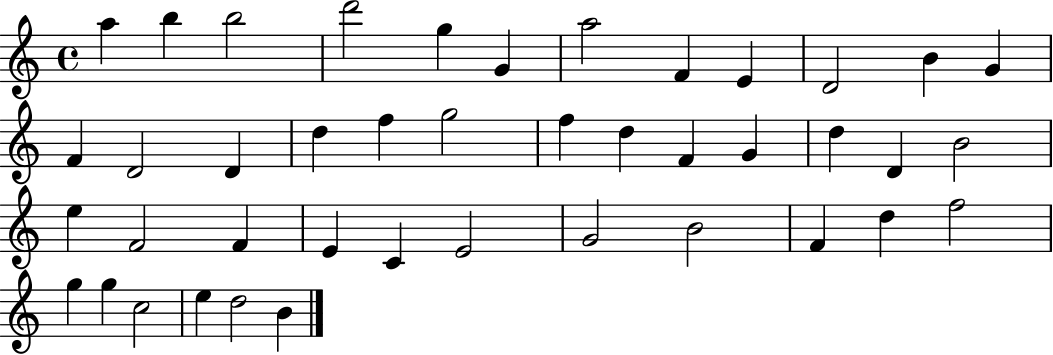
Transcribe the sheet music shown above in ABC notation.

X:1
T:
M:C
L:1/8
K:C
a2 b2 b4 | d'4 g2 G2 | a4 F2 E2 | D4 B2 G2 |
F2 D4 D2 | d2 f2 g4 | f2 d2 F2 G2 | d2 D2 B4 |
e2 F4 F2 | E2 C2 E4 | G4 B4 | F2 d2 f4 |
g2 g2 c4 | e2 d4 B2 |]